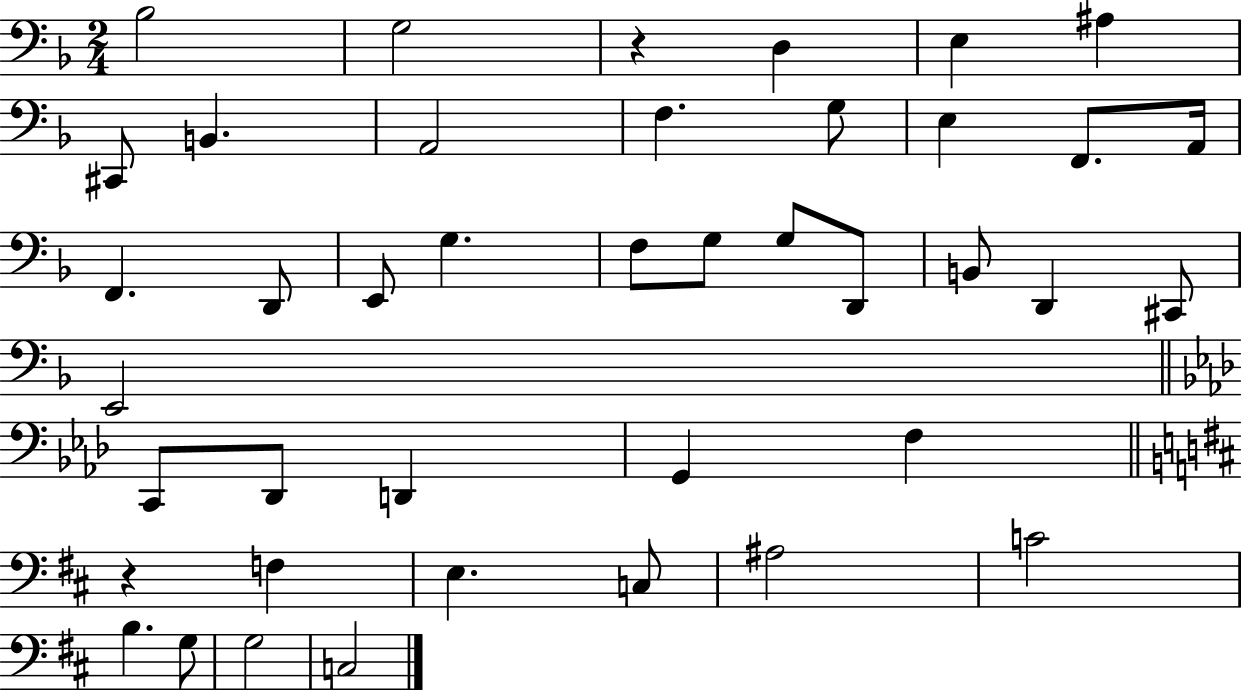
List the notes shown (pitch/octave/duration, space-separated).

Bb3/h G3/h R/q D3/q E3/q A#3/q C#2/e B2/q. A2/h F3/q. G3/e E3/q F2/e. A2/s F2/q. D2/e E2/e G3/q. F3/e G3/e G3/e D2/e B2/e D2/q C#2/e E2/h C2/e Db2/e D2/q G2/q F3/q R/q F3/q E3/q. C3/e A#3/h C4/h B3/q. G3/e G3/h C3/h